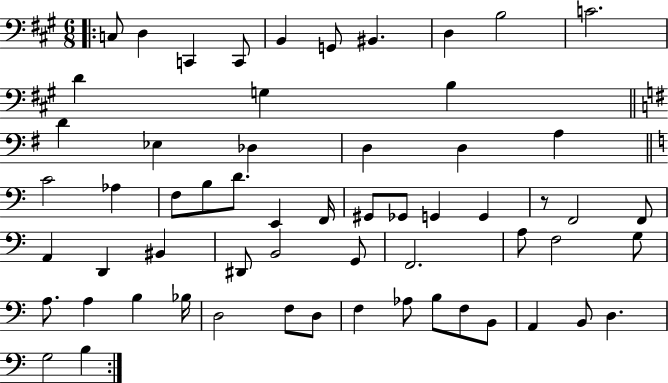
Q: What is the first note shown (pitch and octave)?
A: C3